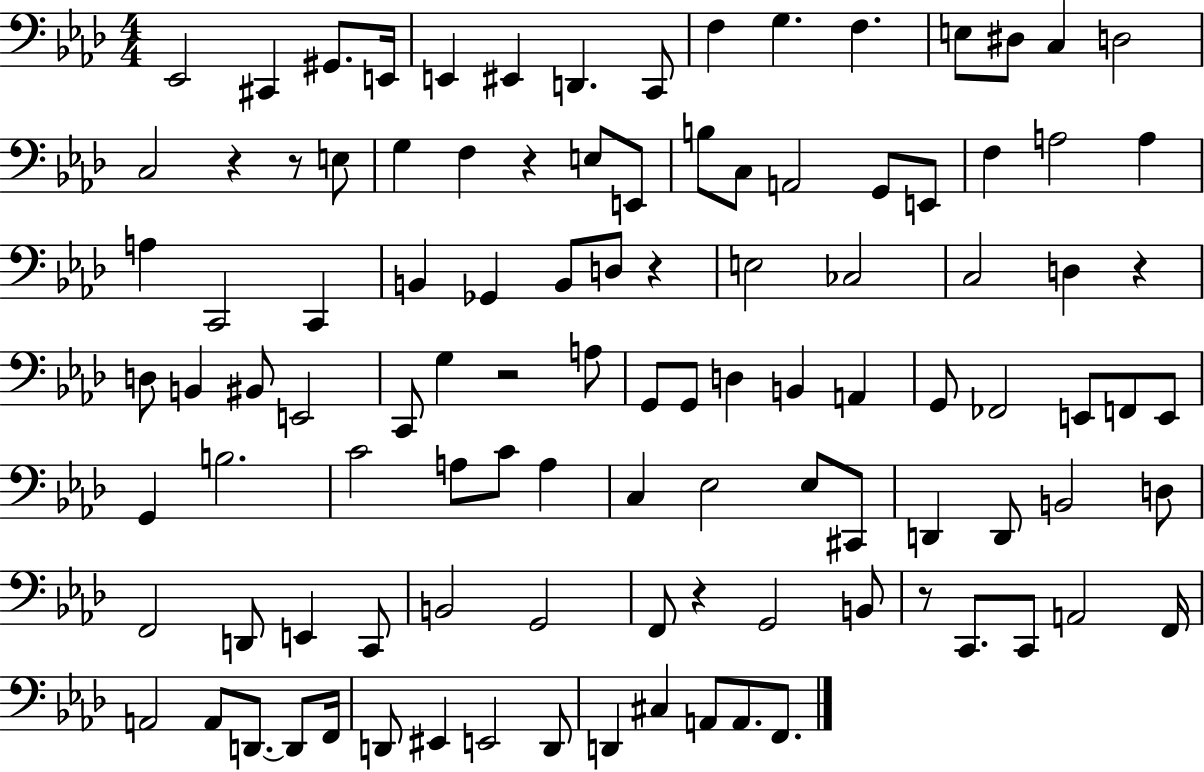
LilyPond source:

{
  \clef bass
  \numericTimeSignature
  \time 4/4
  \key aes \major
  ees,2 cis,4 gis,8. e,16 | e,4 eis,4 d,4. c,8 | f4 g4. f4. | e8 dis8 c4 d2 | \break c2 r4 r8 e8 | g4 f4 r4 e8 e,8 | b8 c8 a,2 g,8 e,8 | f4 a2 a4 | \break a4 c,2 c,4 | b,4 ges,4 b,8 d8 r4 | e2 ces2 | c2 d4 r4 | \break d8 b,4 bis,8 e,2 | c,8 g4 r2 a8 | g,8 g,8 d4 b,4 a,4 | g,8 fes,2 e,8 f,8 e,8 | \break g,4 b2. | c'2 a8 c'8 a4 | c4 ees2 ees8 cis,8 | d,4 d,8 b,2 d8 | \break f,2 d,8 e,4 c,8 | b,2 g,2 | f,8 r4 g,2 b,8 | r8 c,8. c,8 a,2 f,16 | \break a,2 a,8 d,8.~ d,8 f,16 | d,8 eis,4 e,2 d,8 | d,4 cis4 a,8 a,8. f,8. | \bar "|."
}